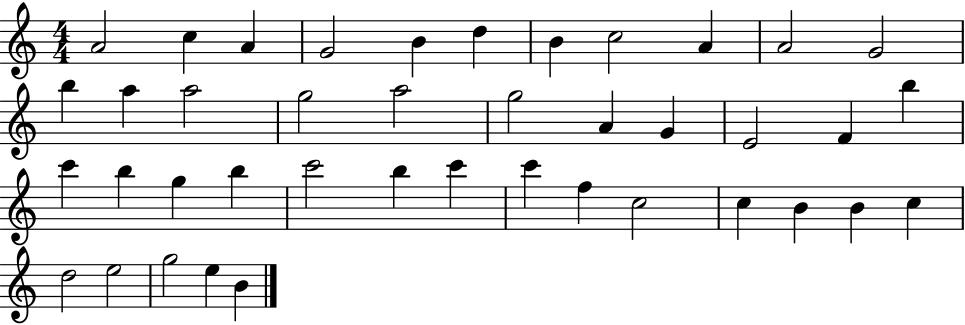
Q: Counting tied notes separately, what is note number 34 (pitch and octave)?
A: B4